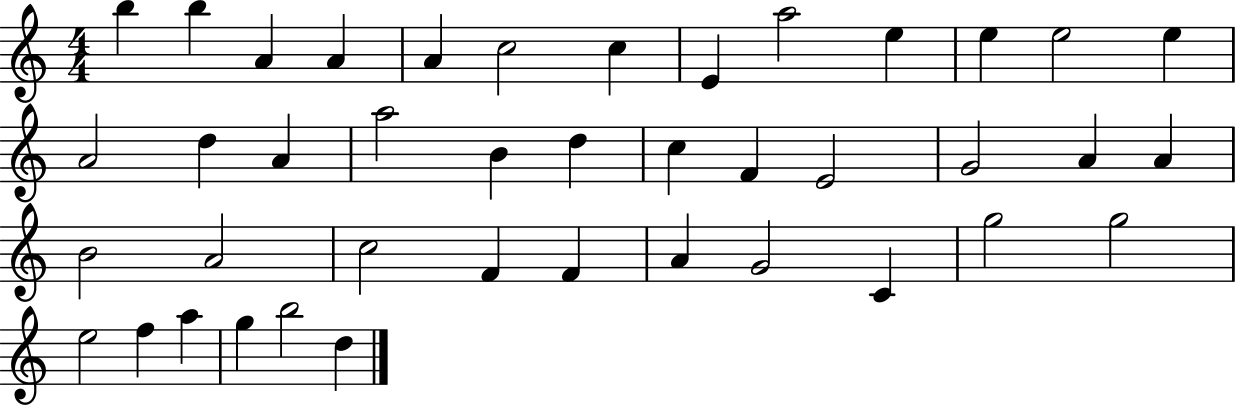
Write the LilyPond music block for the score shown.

{
  \clef treble
  \numericTimeSignature
  \time 4/4
  \key c \major
  b''4 b''4 a'4 a'4 | a'4 c''2 c''4 | e'4 a''2 e''4 | e''4 e''2 e''4 | \break a'2 d''4 a'4 | a''2 b'4 d''4 | c''4 f'4 e'2 | g'2 a'4 a'4 | \break b'2 a'2 | c''2 f'4 f'4 | a'4 g'2 c'4 | g''2 g''2 | \break e''2 f''4 a''4 | g''4 b''2 d''4 | \bar "|."
}